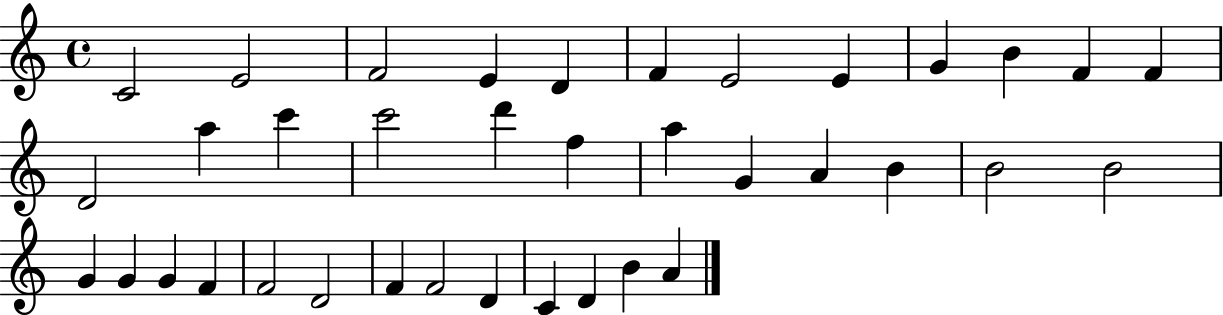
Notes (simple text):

C4/h E4/h F4/h E4/q D4/q F4/q E4/h E4/q G4/q B4/q F4/q F4/q D4/h A5/q C6/q C6/h D6/q F5/q A5/q G4/q A4/q B4/q B4/h B4/h G4/q G4/q G4/q F4/q F4/h D4/h F4/q F4/h D4/q C4/q D4/q B4/q A4/q